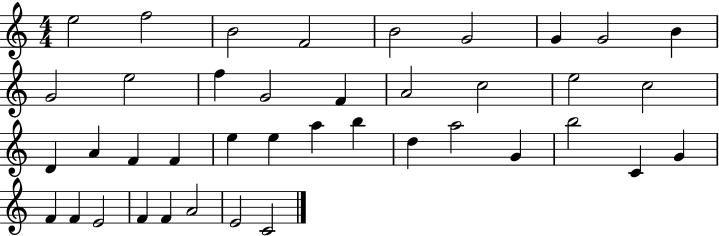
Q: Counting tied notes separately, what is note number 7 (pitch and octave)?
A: G4